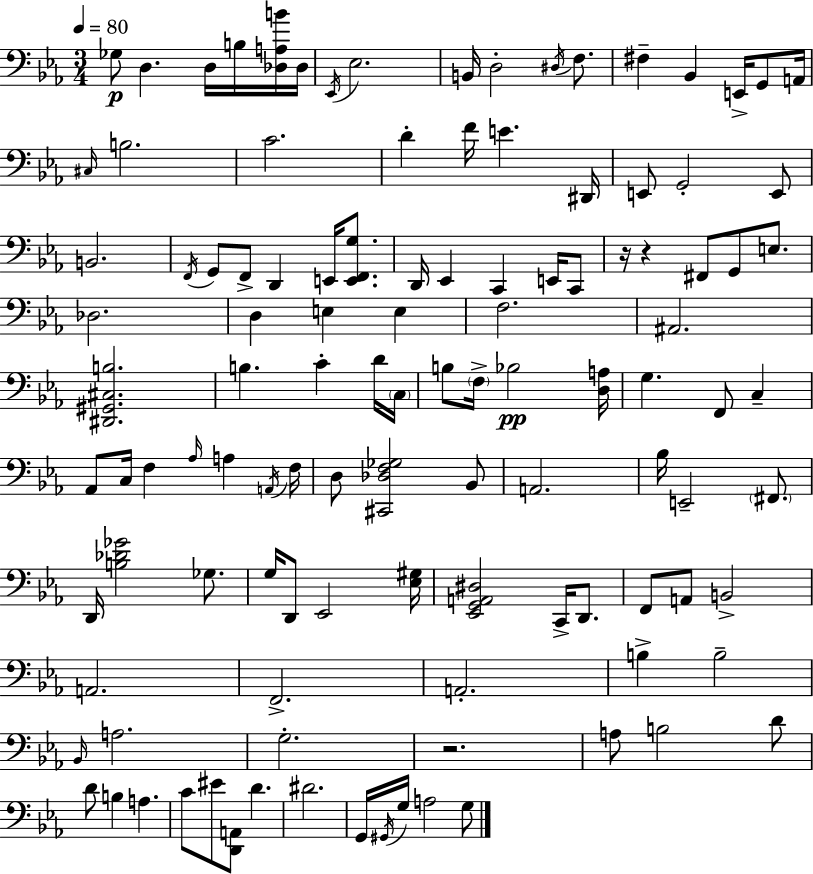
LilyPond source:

{
  \clef bass
  \numericTimeSignature
  \time 3/4
  \key c \minor
  \tempo 4 = 80
  ges8\p d4. d16 b16 <des a b'>16 des16 | \acciaccatura { ees,16 } ees2. | b,16 d2-. \acciaccatura { dis16 } f8. | fis4-- bes,4 e,16-> g,8 a,16 | \break \grace { cis16 } b2. | c'2. | d'4-. f'16 e'4. dis,16 | e,8 g,2-. e,8 | \break b,2. | \acciaccatura { f,16 } g,8 f,8-> d,4 e,16 <e, f, g>8. | d,16 ees,4 c,4 e,16 c,8 | r16 r4 fis,8 g,8 e8. | \break des2. | d4 e4 e4 | f2. | ais,2. | \break <dis, gis, cis b>2. | b4. c'4-. d'16 \parenthesize c16 | b8 \parenthesize f16-> bes2\pp <d a>16 | g4. f,8 c4-- | \break aes,8 c16 f4 \grace { aes16 } a4 \acciaccatura { a,16 } f16 | d8 <cis, des f ges>2 bes,8 | a,2. | bes16 e,2-- \parenthesize fis,8. | \break d,16 <b des' ges'>2 ges8. | g16 d,8 ees,2 <ees gis>16 | <ees, g, a, dis>2 c,16-> d,8. | f,8 a,8 b,2-> | \break a,2. | f,2.-> | a,2.-. | b4-> b2-- | \break \grace { bes,16 } a2. | g2.-. | r2. | a8 b2 d'8 | \break d'8 b4 a4. | c'8 eis'8 <d, a,>8 d'4. | dis'2. | g,16 \acciaccatura { gis,16 } g16 a2 g8 | \break \bar "|."
}